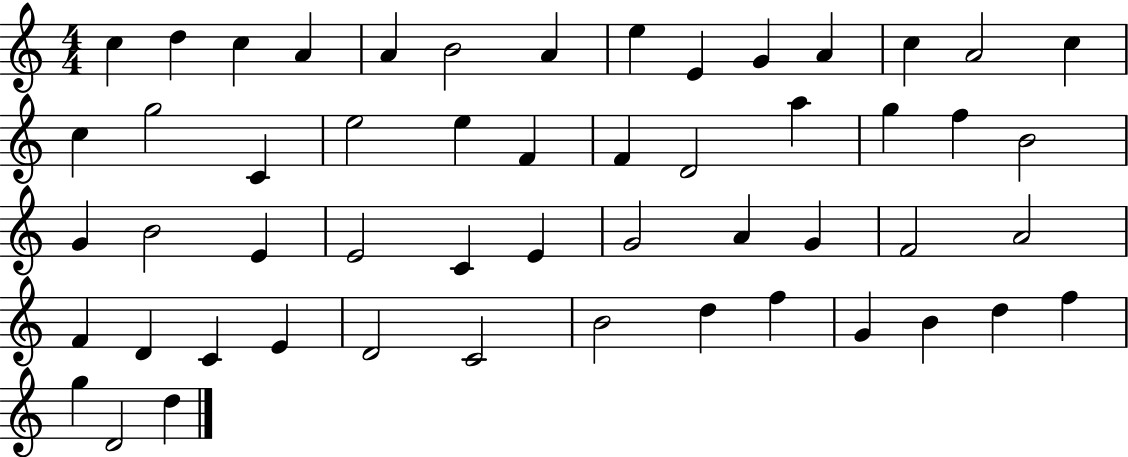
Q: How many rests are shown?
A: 0